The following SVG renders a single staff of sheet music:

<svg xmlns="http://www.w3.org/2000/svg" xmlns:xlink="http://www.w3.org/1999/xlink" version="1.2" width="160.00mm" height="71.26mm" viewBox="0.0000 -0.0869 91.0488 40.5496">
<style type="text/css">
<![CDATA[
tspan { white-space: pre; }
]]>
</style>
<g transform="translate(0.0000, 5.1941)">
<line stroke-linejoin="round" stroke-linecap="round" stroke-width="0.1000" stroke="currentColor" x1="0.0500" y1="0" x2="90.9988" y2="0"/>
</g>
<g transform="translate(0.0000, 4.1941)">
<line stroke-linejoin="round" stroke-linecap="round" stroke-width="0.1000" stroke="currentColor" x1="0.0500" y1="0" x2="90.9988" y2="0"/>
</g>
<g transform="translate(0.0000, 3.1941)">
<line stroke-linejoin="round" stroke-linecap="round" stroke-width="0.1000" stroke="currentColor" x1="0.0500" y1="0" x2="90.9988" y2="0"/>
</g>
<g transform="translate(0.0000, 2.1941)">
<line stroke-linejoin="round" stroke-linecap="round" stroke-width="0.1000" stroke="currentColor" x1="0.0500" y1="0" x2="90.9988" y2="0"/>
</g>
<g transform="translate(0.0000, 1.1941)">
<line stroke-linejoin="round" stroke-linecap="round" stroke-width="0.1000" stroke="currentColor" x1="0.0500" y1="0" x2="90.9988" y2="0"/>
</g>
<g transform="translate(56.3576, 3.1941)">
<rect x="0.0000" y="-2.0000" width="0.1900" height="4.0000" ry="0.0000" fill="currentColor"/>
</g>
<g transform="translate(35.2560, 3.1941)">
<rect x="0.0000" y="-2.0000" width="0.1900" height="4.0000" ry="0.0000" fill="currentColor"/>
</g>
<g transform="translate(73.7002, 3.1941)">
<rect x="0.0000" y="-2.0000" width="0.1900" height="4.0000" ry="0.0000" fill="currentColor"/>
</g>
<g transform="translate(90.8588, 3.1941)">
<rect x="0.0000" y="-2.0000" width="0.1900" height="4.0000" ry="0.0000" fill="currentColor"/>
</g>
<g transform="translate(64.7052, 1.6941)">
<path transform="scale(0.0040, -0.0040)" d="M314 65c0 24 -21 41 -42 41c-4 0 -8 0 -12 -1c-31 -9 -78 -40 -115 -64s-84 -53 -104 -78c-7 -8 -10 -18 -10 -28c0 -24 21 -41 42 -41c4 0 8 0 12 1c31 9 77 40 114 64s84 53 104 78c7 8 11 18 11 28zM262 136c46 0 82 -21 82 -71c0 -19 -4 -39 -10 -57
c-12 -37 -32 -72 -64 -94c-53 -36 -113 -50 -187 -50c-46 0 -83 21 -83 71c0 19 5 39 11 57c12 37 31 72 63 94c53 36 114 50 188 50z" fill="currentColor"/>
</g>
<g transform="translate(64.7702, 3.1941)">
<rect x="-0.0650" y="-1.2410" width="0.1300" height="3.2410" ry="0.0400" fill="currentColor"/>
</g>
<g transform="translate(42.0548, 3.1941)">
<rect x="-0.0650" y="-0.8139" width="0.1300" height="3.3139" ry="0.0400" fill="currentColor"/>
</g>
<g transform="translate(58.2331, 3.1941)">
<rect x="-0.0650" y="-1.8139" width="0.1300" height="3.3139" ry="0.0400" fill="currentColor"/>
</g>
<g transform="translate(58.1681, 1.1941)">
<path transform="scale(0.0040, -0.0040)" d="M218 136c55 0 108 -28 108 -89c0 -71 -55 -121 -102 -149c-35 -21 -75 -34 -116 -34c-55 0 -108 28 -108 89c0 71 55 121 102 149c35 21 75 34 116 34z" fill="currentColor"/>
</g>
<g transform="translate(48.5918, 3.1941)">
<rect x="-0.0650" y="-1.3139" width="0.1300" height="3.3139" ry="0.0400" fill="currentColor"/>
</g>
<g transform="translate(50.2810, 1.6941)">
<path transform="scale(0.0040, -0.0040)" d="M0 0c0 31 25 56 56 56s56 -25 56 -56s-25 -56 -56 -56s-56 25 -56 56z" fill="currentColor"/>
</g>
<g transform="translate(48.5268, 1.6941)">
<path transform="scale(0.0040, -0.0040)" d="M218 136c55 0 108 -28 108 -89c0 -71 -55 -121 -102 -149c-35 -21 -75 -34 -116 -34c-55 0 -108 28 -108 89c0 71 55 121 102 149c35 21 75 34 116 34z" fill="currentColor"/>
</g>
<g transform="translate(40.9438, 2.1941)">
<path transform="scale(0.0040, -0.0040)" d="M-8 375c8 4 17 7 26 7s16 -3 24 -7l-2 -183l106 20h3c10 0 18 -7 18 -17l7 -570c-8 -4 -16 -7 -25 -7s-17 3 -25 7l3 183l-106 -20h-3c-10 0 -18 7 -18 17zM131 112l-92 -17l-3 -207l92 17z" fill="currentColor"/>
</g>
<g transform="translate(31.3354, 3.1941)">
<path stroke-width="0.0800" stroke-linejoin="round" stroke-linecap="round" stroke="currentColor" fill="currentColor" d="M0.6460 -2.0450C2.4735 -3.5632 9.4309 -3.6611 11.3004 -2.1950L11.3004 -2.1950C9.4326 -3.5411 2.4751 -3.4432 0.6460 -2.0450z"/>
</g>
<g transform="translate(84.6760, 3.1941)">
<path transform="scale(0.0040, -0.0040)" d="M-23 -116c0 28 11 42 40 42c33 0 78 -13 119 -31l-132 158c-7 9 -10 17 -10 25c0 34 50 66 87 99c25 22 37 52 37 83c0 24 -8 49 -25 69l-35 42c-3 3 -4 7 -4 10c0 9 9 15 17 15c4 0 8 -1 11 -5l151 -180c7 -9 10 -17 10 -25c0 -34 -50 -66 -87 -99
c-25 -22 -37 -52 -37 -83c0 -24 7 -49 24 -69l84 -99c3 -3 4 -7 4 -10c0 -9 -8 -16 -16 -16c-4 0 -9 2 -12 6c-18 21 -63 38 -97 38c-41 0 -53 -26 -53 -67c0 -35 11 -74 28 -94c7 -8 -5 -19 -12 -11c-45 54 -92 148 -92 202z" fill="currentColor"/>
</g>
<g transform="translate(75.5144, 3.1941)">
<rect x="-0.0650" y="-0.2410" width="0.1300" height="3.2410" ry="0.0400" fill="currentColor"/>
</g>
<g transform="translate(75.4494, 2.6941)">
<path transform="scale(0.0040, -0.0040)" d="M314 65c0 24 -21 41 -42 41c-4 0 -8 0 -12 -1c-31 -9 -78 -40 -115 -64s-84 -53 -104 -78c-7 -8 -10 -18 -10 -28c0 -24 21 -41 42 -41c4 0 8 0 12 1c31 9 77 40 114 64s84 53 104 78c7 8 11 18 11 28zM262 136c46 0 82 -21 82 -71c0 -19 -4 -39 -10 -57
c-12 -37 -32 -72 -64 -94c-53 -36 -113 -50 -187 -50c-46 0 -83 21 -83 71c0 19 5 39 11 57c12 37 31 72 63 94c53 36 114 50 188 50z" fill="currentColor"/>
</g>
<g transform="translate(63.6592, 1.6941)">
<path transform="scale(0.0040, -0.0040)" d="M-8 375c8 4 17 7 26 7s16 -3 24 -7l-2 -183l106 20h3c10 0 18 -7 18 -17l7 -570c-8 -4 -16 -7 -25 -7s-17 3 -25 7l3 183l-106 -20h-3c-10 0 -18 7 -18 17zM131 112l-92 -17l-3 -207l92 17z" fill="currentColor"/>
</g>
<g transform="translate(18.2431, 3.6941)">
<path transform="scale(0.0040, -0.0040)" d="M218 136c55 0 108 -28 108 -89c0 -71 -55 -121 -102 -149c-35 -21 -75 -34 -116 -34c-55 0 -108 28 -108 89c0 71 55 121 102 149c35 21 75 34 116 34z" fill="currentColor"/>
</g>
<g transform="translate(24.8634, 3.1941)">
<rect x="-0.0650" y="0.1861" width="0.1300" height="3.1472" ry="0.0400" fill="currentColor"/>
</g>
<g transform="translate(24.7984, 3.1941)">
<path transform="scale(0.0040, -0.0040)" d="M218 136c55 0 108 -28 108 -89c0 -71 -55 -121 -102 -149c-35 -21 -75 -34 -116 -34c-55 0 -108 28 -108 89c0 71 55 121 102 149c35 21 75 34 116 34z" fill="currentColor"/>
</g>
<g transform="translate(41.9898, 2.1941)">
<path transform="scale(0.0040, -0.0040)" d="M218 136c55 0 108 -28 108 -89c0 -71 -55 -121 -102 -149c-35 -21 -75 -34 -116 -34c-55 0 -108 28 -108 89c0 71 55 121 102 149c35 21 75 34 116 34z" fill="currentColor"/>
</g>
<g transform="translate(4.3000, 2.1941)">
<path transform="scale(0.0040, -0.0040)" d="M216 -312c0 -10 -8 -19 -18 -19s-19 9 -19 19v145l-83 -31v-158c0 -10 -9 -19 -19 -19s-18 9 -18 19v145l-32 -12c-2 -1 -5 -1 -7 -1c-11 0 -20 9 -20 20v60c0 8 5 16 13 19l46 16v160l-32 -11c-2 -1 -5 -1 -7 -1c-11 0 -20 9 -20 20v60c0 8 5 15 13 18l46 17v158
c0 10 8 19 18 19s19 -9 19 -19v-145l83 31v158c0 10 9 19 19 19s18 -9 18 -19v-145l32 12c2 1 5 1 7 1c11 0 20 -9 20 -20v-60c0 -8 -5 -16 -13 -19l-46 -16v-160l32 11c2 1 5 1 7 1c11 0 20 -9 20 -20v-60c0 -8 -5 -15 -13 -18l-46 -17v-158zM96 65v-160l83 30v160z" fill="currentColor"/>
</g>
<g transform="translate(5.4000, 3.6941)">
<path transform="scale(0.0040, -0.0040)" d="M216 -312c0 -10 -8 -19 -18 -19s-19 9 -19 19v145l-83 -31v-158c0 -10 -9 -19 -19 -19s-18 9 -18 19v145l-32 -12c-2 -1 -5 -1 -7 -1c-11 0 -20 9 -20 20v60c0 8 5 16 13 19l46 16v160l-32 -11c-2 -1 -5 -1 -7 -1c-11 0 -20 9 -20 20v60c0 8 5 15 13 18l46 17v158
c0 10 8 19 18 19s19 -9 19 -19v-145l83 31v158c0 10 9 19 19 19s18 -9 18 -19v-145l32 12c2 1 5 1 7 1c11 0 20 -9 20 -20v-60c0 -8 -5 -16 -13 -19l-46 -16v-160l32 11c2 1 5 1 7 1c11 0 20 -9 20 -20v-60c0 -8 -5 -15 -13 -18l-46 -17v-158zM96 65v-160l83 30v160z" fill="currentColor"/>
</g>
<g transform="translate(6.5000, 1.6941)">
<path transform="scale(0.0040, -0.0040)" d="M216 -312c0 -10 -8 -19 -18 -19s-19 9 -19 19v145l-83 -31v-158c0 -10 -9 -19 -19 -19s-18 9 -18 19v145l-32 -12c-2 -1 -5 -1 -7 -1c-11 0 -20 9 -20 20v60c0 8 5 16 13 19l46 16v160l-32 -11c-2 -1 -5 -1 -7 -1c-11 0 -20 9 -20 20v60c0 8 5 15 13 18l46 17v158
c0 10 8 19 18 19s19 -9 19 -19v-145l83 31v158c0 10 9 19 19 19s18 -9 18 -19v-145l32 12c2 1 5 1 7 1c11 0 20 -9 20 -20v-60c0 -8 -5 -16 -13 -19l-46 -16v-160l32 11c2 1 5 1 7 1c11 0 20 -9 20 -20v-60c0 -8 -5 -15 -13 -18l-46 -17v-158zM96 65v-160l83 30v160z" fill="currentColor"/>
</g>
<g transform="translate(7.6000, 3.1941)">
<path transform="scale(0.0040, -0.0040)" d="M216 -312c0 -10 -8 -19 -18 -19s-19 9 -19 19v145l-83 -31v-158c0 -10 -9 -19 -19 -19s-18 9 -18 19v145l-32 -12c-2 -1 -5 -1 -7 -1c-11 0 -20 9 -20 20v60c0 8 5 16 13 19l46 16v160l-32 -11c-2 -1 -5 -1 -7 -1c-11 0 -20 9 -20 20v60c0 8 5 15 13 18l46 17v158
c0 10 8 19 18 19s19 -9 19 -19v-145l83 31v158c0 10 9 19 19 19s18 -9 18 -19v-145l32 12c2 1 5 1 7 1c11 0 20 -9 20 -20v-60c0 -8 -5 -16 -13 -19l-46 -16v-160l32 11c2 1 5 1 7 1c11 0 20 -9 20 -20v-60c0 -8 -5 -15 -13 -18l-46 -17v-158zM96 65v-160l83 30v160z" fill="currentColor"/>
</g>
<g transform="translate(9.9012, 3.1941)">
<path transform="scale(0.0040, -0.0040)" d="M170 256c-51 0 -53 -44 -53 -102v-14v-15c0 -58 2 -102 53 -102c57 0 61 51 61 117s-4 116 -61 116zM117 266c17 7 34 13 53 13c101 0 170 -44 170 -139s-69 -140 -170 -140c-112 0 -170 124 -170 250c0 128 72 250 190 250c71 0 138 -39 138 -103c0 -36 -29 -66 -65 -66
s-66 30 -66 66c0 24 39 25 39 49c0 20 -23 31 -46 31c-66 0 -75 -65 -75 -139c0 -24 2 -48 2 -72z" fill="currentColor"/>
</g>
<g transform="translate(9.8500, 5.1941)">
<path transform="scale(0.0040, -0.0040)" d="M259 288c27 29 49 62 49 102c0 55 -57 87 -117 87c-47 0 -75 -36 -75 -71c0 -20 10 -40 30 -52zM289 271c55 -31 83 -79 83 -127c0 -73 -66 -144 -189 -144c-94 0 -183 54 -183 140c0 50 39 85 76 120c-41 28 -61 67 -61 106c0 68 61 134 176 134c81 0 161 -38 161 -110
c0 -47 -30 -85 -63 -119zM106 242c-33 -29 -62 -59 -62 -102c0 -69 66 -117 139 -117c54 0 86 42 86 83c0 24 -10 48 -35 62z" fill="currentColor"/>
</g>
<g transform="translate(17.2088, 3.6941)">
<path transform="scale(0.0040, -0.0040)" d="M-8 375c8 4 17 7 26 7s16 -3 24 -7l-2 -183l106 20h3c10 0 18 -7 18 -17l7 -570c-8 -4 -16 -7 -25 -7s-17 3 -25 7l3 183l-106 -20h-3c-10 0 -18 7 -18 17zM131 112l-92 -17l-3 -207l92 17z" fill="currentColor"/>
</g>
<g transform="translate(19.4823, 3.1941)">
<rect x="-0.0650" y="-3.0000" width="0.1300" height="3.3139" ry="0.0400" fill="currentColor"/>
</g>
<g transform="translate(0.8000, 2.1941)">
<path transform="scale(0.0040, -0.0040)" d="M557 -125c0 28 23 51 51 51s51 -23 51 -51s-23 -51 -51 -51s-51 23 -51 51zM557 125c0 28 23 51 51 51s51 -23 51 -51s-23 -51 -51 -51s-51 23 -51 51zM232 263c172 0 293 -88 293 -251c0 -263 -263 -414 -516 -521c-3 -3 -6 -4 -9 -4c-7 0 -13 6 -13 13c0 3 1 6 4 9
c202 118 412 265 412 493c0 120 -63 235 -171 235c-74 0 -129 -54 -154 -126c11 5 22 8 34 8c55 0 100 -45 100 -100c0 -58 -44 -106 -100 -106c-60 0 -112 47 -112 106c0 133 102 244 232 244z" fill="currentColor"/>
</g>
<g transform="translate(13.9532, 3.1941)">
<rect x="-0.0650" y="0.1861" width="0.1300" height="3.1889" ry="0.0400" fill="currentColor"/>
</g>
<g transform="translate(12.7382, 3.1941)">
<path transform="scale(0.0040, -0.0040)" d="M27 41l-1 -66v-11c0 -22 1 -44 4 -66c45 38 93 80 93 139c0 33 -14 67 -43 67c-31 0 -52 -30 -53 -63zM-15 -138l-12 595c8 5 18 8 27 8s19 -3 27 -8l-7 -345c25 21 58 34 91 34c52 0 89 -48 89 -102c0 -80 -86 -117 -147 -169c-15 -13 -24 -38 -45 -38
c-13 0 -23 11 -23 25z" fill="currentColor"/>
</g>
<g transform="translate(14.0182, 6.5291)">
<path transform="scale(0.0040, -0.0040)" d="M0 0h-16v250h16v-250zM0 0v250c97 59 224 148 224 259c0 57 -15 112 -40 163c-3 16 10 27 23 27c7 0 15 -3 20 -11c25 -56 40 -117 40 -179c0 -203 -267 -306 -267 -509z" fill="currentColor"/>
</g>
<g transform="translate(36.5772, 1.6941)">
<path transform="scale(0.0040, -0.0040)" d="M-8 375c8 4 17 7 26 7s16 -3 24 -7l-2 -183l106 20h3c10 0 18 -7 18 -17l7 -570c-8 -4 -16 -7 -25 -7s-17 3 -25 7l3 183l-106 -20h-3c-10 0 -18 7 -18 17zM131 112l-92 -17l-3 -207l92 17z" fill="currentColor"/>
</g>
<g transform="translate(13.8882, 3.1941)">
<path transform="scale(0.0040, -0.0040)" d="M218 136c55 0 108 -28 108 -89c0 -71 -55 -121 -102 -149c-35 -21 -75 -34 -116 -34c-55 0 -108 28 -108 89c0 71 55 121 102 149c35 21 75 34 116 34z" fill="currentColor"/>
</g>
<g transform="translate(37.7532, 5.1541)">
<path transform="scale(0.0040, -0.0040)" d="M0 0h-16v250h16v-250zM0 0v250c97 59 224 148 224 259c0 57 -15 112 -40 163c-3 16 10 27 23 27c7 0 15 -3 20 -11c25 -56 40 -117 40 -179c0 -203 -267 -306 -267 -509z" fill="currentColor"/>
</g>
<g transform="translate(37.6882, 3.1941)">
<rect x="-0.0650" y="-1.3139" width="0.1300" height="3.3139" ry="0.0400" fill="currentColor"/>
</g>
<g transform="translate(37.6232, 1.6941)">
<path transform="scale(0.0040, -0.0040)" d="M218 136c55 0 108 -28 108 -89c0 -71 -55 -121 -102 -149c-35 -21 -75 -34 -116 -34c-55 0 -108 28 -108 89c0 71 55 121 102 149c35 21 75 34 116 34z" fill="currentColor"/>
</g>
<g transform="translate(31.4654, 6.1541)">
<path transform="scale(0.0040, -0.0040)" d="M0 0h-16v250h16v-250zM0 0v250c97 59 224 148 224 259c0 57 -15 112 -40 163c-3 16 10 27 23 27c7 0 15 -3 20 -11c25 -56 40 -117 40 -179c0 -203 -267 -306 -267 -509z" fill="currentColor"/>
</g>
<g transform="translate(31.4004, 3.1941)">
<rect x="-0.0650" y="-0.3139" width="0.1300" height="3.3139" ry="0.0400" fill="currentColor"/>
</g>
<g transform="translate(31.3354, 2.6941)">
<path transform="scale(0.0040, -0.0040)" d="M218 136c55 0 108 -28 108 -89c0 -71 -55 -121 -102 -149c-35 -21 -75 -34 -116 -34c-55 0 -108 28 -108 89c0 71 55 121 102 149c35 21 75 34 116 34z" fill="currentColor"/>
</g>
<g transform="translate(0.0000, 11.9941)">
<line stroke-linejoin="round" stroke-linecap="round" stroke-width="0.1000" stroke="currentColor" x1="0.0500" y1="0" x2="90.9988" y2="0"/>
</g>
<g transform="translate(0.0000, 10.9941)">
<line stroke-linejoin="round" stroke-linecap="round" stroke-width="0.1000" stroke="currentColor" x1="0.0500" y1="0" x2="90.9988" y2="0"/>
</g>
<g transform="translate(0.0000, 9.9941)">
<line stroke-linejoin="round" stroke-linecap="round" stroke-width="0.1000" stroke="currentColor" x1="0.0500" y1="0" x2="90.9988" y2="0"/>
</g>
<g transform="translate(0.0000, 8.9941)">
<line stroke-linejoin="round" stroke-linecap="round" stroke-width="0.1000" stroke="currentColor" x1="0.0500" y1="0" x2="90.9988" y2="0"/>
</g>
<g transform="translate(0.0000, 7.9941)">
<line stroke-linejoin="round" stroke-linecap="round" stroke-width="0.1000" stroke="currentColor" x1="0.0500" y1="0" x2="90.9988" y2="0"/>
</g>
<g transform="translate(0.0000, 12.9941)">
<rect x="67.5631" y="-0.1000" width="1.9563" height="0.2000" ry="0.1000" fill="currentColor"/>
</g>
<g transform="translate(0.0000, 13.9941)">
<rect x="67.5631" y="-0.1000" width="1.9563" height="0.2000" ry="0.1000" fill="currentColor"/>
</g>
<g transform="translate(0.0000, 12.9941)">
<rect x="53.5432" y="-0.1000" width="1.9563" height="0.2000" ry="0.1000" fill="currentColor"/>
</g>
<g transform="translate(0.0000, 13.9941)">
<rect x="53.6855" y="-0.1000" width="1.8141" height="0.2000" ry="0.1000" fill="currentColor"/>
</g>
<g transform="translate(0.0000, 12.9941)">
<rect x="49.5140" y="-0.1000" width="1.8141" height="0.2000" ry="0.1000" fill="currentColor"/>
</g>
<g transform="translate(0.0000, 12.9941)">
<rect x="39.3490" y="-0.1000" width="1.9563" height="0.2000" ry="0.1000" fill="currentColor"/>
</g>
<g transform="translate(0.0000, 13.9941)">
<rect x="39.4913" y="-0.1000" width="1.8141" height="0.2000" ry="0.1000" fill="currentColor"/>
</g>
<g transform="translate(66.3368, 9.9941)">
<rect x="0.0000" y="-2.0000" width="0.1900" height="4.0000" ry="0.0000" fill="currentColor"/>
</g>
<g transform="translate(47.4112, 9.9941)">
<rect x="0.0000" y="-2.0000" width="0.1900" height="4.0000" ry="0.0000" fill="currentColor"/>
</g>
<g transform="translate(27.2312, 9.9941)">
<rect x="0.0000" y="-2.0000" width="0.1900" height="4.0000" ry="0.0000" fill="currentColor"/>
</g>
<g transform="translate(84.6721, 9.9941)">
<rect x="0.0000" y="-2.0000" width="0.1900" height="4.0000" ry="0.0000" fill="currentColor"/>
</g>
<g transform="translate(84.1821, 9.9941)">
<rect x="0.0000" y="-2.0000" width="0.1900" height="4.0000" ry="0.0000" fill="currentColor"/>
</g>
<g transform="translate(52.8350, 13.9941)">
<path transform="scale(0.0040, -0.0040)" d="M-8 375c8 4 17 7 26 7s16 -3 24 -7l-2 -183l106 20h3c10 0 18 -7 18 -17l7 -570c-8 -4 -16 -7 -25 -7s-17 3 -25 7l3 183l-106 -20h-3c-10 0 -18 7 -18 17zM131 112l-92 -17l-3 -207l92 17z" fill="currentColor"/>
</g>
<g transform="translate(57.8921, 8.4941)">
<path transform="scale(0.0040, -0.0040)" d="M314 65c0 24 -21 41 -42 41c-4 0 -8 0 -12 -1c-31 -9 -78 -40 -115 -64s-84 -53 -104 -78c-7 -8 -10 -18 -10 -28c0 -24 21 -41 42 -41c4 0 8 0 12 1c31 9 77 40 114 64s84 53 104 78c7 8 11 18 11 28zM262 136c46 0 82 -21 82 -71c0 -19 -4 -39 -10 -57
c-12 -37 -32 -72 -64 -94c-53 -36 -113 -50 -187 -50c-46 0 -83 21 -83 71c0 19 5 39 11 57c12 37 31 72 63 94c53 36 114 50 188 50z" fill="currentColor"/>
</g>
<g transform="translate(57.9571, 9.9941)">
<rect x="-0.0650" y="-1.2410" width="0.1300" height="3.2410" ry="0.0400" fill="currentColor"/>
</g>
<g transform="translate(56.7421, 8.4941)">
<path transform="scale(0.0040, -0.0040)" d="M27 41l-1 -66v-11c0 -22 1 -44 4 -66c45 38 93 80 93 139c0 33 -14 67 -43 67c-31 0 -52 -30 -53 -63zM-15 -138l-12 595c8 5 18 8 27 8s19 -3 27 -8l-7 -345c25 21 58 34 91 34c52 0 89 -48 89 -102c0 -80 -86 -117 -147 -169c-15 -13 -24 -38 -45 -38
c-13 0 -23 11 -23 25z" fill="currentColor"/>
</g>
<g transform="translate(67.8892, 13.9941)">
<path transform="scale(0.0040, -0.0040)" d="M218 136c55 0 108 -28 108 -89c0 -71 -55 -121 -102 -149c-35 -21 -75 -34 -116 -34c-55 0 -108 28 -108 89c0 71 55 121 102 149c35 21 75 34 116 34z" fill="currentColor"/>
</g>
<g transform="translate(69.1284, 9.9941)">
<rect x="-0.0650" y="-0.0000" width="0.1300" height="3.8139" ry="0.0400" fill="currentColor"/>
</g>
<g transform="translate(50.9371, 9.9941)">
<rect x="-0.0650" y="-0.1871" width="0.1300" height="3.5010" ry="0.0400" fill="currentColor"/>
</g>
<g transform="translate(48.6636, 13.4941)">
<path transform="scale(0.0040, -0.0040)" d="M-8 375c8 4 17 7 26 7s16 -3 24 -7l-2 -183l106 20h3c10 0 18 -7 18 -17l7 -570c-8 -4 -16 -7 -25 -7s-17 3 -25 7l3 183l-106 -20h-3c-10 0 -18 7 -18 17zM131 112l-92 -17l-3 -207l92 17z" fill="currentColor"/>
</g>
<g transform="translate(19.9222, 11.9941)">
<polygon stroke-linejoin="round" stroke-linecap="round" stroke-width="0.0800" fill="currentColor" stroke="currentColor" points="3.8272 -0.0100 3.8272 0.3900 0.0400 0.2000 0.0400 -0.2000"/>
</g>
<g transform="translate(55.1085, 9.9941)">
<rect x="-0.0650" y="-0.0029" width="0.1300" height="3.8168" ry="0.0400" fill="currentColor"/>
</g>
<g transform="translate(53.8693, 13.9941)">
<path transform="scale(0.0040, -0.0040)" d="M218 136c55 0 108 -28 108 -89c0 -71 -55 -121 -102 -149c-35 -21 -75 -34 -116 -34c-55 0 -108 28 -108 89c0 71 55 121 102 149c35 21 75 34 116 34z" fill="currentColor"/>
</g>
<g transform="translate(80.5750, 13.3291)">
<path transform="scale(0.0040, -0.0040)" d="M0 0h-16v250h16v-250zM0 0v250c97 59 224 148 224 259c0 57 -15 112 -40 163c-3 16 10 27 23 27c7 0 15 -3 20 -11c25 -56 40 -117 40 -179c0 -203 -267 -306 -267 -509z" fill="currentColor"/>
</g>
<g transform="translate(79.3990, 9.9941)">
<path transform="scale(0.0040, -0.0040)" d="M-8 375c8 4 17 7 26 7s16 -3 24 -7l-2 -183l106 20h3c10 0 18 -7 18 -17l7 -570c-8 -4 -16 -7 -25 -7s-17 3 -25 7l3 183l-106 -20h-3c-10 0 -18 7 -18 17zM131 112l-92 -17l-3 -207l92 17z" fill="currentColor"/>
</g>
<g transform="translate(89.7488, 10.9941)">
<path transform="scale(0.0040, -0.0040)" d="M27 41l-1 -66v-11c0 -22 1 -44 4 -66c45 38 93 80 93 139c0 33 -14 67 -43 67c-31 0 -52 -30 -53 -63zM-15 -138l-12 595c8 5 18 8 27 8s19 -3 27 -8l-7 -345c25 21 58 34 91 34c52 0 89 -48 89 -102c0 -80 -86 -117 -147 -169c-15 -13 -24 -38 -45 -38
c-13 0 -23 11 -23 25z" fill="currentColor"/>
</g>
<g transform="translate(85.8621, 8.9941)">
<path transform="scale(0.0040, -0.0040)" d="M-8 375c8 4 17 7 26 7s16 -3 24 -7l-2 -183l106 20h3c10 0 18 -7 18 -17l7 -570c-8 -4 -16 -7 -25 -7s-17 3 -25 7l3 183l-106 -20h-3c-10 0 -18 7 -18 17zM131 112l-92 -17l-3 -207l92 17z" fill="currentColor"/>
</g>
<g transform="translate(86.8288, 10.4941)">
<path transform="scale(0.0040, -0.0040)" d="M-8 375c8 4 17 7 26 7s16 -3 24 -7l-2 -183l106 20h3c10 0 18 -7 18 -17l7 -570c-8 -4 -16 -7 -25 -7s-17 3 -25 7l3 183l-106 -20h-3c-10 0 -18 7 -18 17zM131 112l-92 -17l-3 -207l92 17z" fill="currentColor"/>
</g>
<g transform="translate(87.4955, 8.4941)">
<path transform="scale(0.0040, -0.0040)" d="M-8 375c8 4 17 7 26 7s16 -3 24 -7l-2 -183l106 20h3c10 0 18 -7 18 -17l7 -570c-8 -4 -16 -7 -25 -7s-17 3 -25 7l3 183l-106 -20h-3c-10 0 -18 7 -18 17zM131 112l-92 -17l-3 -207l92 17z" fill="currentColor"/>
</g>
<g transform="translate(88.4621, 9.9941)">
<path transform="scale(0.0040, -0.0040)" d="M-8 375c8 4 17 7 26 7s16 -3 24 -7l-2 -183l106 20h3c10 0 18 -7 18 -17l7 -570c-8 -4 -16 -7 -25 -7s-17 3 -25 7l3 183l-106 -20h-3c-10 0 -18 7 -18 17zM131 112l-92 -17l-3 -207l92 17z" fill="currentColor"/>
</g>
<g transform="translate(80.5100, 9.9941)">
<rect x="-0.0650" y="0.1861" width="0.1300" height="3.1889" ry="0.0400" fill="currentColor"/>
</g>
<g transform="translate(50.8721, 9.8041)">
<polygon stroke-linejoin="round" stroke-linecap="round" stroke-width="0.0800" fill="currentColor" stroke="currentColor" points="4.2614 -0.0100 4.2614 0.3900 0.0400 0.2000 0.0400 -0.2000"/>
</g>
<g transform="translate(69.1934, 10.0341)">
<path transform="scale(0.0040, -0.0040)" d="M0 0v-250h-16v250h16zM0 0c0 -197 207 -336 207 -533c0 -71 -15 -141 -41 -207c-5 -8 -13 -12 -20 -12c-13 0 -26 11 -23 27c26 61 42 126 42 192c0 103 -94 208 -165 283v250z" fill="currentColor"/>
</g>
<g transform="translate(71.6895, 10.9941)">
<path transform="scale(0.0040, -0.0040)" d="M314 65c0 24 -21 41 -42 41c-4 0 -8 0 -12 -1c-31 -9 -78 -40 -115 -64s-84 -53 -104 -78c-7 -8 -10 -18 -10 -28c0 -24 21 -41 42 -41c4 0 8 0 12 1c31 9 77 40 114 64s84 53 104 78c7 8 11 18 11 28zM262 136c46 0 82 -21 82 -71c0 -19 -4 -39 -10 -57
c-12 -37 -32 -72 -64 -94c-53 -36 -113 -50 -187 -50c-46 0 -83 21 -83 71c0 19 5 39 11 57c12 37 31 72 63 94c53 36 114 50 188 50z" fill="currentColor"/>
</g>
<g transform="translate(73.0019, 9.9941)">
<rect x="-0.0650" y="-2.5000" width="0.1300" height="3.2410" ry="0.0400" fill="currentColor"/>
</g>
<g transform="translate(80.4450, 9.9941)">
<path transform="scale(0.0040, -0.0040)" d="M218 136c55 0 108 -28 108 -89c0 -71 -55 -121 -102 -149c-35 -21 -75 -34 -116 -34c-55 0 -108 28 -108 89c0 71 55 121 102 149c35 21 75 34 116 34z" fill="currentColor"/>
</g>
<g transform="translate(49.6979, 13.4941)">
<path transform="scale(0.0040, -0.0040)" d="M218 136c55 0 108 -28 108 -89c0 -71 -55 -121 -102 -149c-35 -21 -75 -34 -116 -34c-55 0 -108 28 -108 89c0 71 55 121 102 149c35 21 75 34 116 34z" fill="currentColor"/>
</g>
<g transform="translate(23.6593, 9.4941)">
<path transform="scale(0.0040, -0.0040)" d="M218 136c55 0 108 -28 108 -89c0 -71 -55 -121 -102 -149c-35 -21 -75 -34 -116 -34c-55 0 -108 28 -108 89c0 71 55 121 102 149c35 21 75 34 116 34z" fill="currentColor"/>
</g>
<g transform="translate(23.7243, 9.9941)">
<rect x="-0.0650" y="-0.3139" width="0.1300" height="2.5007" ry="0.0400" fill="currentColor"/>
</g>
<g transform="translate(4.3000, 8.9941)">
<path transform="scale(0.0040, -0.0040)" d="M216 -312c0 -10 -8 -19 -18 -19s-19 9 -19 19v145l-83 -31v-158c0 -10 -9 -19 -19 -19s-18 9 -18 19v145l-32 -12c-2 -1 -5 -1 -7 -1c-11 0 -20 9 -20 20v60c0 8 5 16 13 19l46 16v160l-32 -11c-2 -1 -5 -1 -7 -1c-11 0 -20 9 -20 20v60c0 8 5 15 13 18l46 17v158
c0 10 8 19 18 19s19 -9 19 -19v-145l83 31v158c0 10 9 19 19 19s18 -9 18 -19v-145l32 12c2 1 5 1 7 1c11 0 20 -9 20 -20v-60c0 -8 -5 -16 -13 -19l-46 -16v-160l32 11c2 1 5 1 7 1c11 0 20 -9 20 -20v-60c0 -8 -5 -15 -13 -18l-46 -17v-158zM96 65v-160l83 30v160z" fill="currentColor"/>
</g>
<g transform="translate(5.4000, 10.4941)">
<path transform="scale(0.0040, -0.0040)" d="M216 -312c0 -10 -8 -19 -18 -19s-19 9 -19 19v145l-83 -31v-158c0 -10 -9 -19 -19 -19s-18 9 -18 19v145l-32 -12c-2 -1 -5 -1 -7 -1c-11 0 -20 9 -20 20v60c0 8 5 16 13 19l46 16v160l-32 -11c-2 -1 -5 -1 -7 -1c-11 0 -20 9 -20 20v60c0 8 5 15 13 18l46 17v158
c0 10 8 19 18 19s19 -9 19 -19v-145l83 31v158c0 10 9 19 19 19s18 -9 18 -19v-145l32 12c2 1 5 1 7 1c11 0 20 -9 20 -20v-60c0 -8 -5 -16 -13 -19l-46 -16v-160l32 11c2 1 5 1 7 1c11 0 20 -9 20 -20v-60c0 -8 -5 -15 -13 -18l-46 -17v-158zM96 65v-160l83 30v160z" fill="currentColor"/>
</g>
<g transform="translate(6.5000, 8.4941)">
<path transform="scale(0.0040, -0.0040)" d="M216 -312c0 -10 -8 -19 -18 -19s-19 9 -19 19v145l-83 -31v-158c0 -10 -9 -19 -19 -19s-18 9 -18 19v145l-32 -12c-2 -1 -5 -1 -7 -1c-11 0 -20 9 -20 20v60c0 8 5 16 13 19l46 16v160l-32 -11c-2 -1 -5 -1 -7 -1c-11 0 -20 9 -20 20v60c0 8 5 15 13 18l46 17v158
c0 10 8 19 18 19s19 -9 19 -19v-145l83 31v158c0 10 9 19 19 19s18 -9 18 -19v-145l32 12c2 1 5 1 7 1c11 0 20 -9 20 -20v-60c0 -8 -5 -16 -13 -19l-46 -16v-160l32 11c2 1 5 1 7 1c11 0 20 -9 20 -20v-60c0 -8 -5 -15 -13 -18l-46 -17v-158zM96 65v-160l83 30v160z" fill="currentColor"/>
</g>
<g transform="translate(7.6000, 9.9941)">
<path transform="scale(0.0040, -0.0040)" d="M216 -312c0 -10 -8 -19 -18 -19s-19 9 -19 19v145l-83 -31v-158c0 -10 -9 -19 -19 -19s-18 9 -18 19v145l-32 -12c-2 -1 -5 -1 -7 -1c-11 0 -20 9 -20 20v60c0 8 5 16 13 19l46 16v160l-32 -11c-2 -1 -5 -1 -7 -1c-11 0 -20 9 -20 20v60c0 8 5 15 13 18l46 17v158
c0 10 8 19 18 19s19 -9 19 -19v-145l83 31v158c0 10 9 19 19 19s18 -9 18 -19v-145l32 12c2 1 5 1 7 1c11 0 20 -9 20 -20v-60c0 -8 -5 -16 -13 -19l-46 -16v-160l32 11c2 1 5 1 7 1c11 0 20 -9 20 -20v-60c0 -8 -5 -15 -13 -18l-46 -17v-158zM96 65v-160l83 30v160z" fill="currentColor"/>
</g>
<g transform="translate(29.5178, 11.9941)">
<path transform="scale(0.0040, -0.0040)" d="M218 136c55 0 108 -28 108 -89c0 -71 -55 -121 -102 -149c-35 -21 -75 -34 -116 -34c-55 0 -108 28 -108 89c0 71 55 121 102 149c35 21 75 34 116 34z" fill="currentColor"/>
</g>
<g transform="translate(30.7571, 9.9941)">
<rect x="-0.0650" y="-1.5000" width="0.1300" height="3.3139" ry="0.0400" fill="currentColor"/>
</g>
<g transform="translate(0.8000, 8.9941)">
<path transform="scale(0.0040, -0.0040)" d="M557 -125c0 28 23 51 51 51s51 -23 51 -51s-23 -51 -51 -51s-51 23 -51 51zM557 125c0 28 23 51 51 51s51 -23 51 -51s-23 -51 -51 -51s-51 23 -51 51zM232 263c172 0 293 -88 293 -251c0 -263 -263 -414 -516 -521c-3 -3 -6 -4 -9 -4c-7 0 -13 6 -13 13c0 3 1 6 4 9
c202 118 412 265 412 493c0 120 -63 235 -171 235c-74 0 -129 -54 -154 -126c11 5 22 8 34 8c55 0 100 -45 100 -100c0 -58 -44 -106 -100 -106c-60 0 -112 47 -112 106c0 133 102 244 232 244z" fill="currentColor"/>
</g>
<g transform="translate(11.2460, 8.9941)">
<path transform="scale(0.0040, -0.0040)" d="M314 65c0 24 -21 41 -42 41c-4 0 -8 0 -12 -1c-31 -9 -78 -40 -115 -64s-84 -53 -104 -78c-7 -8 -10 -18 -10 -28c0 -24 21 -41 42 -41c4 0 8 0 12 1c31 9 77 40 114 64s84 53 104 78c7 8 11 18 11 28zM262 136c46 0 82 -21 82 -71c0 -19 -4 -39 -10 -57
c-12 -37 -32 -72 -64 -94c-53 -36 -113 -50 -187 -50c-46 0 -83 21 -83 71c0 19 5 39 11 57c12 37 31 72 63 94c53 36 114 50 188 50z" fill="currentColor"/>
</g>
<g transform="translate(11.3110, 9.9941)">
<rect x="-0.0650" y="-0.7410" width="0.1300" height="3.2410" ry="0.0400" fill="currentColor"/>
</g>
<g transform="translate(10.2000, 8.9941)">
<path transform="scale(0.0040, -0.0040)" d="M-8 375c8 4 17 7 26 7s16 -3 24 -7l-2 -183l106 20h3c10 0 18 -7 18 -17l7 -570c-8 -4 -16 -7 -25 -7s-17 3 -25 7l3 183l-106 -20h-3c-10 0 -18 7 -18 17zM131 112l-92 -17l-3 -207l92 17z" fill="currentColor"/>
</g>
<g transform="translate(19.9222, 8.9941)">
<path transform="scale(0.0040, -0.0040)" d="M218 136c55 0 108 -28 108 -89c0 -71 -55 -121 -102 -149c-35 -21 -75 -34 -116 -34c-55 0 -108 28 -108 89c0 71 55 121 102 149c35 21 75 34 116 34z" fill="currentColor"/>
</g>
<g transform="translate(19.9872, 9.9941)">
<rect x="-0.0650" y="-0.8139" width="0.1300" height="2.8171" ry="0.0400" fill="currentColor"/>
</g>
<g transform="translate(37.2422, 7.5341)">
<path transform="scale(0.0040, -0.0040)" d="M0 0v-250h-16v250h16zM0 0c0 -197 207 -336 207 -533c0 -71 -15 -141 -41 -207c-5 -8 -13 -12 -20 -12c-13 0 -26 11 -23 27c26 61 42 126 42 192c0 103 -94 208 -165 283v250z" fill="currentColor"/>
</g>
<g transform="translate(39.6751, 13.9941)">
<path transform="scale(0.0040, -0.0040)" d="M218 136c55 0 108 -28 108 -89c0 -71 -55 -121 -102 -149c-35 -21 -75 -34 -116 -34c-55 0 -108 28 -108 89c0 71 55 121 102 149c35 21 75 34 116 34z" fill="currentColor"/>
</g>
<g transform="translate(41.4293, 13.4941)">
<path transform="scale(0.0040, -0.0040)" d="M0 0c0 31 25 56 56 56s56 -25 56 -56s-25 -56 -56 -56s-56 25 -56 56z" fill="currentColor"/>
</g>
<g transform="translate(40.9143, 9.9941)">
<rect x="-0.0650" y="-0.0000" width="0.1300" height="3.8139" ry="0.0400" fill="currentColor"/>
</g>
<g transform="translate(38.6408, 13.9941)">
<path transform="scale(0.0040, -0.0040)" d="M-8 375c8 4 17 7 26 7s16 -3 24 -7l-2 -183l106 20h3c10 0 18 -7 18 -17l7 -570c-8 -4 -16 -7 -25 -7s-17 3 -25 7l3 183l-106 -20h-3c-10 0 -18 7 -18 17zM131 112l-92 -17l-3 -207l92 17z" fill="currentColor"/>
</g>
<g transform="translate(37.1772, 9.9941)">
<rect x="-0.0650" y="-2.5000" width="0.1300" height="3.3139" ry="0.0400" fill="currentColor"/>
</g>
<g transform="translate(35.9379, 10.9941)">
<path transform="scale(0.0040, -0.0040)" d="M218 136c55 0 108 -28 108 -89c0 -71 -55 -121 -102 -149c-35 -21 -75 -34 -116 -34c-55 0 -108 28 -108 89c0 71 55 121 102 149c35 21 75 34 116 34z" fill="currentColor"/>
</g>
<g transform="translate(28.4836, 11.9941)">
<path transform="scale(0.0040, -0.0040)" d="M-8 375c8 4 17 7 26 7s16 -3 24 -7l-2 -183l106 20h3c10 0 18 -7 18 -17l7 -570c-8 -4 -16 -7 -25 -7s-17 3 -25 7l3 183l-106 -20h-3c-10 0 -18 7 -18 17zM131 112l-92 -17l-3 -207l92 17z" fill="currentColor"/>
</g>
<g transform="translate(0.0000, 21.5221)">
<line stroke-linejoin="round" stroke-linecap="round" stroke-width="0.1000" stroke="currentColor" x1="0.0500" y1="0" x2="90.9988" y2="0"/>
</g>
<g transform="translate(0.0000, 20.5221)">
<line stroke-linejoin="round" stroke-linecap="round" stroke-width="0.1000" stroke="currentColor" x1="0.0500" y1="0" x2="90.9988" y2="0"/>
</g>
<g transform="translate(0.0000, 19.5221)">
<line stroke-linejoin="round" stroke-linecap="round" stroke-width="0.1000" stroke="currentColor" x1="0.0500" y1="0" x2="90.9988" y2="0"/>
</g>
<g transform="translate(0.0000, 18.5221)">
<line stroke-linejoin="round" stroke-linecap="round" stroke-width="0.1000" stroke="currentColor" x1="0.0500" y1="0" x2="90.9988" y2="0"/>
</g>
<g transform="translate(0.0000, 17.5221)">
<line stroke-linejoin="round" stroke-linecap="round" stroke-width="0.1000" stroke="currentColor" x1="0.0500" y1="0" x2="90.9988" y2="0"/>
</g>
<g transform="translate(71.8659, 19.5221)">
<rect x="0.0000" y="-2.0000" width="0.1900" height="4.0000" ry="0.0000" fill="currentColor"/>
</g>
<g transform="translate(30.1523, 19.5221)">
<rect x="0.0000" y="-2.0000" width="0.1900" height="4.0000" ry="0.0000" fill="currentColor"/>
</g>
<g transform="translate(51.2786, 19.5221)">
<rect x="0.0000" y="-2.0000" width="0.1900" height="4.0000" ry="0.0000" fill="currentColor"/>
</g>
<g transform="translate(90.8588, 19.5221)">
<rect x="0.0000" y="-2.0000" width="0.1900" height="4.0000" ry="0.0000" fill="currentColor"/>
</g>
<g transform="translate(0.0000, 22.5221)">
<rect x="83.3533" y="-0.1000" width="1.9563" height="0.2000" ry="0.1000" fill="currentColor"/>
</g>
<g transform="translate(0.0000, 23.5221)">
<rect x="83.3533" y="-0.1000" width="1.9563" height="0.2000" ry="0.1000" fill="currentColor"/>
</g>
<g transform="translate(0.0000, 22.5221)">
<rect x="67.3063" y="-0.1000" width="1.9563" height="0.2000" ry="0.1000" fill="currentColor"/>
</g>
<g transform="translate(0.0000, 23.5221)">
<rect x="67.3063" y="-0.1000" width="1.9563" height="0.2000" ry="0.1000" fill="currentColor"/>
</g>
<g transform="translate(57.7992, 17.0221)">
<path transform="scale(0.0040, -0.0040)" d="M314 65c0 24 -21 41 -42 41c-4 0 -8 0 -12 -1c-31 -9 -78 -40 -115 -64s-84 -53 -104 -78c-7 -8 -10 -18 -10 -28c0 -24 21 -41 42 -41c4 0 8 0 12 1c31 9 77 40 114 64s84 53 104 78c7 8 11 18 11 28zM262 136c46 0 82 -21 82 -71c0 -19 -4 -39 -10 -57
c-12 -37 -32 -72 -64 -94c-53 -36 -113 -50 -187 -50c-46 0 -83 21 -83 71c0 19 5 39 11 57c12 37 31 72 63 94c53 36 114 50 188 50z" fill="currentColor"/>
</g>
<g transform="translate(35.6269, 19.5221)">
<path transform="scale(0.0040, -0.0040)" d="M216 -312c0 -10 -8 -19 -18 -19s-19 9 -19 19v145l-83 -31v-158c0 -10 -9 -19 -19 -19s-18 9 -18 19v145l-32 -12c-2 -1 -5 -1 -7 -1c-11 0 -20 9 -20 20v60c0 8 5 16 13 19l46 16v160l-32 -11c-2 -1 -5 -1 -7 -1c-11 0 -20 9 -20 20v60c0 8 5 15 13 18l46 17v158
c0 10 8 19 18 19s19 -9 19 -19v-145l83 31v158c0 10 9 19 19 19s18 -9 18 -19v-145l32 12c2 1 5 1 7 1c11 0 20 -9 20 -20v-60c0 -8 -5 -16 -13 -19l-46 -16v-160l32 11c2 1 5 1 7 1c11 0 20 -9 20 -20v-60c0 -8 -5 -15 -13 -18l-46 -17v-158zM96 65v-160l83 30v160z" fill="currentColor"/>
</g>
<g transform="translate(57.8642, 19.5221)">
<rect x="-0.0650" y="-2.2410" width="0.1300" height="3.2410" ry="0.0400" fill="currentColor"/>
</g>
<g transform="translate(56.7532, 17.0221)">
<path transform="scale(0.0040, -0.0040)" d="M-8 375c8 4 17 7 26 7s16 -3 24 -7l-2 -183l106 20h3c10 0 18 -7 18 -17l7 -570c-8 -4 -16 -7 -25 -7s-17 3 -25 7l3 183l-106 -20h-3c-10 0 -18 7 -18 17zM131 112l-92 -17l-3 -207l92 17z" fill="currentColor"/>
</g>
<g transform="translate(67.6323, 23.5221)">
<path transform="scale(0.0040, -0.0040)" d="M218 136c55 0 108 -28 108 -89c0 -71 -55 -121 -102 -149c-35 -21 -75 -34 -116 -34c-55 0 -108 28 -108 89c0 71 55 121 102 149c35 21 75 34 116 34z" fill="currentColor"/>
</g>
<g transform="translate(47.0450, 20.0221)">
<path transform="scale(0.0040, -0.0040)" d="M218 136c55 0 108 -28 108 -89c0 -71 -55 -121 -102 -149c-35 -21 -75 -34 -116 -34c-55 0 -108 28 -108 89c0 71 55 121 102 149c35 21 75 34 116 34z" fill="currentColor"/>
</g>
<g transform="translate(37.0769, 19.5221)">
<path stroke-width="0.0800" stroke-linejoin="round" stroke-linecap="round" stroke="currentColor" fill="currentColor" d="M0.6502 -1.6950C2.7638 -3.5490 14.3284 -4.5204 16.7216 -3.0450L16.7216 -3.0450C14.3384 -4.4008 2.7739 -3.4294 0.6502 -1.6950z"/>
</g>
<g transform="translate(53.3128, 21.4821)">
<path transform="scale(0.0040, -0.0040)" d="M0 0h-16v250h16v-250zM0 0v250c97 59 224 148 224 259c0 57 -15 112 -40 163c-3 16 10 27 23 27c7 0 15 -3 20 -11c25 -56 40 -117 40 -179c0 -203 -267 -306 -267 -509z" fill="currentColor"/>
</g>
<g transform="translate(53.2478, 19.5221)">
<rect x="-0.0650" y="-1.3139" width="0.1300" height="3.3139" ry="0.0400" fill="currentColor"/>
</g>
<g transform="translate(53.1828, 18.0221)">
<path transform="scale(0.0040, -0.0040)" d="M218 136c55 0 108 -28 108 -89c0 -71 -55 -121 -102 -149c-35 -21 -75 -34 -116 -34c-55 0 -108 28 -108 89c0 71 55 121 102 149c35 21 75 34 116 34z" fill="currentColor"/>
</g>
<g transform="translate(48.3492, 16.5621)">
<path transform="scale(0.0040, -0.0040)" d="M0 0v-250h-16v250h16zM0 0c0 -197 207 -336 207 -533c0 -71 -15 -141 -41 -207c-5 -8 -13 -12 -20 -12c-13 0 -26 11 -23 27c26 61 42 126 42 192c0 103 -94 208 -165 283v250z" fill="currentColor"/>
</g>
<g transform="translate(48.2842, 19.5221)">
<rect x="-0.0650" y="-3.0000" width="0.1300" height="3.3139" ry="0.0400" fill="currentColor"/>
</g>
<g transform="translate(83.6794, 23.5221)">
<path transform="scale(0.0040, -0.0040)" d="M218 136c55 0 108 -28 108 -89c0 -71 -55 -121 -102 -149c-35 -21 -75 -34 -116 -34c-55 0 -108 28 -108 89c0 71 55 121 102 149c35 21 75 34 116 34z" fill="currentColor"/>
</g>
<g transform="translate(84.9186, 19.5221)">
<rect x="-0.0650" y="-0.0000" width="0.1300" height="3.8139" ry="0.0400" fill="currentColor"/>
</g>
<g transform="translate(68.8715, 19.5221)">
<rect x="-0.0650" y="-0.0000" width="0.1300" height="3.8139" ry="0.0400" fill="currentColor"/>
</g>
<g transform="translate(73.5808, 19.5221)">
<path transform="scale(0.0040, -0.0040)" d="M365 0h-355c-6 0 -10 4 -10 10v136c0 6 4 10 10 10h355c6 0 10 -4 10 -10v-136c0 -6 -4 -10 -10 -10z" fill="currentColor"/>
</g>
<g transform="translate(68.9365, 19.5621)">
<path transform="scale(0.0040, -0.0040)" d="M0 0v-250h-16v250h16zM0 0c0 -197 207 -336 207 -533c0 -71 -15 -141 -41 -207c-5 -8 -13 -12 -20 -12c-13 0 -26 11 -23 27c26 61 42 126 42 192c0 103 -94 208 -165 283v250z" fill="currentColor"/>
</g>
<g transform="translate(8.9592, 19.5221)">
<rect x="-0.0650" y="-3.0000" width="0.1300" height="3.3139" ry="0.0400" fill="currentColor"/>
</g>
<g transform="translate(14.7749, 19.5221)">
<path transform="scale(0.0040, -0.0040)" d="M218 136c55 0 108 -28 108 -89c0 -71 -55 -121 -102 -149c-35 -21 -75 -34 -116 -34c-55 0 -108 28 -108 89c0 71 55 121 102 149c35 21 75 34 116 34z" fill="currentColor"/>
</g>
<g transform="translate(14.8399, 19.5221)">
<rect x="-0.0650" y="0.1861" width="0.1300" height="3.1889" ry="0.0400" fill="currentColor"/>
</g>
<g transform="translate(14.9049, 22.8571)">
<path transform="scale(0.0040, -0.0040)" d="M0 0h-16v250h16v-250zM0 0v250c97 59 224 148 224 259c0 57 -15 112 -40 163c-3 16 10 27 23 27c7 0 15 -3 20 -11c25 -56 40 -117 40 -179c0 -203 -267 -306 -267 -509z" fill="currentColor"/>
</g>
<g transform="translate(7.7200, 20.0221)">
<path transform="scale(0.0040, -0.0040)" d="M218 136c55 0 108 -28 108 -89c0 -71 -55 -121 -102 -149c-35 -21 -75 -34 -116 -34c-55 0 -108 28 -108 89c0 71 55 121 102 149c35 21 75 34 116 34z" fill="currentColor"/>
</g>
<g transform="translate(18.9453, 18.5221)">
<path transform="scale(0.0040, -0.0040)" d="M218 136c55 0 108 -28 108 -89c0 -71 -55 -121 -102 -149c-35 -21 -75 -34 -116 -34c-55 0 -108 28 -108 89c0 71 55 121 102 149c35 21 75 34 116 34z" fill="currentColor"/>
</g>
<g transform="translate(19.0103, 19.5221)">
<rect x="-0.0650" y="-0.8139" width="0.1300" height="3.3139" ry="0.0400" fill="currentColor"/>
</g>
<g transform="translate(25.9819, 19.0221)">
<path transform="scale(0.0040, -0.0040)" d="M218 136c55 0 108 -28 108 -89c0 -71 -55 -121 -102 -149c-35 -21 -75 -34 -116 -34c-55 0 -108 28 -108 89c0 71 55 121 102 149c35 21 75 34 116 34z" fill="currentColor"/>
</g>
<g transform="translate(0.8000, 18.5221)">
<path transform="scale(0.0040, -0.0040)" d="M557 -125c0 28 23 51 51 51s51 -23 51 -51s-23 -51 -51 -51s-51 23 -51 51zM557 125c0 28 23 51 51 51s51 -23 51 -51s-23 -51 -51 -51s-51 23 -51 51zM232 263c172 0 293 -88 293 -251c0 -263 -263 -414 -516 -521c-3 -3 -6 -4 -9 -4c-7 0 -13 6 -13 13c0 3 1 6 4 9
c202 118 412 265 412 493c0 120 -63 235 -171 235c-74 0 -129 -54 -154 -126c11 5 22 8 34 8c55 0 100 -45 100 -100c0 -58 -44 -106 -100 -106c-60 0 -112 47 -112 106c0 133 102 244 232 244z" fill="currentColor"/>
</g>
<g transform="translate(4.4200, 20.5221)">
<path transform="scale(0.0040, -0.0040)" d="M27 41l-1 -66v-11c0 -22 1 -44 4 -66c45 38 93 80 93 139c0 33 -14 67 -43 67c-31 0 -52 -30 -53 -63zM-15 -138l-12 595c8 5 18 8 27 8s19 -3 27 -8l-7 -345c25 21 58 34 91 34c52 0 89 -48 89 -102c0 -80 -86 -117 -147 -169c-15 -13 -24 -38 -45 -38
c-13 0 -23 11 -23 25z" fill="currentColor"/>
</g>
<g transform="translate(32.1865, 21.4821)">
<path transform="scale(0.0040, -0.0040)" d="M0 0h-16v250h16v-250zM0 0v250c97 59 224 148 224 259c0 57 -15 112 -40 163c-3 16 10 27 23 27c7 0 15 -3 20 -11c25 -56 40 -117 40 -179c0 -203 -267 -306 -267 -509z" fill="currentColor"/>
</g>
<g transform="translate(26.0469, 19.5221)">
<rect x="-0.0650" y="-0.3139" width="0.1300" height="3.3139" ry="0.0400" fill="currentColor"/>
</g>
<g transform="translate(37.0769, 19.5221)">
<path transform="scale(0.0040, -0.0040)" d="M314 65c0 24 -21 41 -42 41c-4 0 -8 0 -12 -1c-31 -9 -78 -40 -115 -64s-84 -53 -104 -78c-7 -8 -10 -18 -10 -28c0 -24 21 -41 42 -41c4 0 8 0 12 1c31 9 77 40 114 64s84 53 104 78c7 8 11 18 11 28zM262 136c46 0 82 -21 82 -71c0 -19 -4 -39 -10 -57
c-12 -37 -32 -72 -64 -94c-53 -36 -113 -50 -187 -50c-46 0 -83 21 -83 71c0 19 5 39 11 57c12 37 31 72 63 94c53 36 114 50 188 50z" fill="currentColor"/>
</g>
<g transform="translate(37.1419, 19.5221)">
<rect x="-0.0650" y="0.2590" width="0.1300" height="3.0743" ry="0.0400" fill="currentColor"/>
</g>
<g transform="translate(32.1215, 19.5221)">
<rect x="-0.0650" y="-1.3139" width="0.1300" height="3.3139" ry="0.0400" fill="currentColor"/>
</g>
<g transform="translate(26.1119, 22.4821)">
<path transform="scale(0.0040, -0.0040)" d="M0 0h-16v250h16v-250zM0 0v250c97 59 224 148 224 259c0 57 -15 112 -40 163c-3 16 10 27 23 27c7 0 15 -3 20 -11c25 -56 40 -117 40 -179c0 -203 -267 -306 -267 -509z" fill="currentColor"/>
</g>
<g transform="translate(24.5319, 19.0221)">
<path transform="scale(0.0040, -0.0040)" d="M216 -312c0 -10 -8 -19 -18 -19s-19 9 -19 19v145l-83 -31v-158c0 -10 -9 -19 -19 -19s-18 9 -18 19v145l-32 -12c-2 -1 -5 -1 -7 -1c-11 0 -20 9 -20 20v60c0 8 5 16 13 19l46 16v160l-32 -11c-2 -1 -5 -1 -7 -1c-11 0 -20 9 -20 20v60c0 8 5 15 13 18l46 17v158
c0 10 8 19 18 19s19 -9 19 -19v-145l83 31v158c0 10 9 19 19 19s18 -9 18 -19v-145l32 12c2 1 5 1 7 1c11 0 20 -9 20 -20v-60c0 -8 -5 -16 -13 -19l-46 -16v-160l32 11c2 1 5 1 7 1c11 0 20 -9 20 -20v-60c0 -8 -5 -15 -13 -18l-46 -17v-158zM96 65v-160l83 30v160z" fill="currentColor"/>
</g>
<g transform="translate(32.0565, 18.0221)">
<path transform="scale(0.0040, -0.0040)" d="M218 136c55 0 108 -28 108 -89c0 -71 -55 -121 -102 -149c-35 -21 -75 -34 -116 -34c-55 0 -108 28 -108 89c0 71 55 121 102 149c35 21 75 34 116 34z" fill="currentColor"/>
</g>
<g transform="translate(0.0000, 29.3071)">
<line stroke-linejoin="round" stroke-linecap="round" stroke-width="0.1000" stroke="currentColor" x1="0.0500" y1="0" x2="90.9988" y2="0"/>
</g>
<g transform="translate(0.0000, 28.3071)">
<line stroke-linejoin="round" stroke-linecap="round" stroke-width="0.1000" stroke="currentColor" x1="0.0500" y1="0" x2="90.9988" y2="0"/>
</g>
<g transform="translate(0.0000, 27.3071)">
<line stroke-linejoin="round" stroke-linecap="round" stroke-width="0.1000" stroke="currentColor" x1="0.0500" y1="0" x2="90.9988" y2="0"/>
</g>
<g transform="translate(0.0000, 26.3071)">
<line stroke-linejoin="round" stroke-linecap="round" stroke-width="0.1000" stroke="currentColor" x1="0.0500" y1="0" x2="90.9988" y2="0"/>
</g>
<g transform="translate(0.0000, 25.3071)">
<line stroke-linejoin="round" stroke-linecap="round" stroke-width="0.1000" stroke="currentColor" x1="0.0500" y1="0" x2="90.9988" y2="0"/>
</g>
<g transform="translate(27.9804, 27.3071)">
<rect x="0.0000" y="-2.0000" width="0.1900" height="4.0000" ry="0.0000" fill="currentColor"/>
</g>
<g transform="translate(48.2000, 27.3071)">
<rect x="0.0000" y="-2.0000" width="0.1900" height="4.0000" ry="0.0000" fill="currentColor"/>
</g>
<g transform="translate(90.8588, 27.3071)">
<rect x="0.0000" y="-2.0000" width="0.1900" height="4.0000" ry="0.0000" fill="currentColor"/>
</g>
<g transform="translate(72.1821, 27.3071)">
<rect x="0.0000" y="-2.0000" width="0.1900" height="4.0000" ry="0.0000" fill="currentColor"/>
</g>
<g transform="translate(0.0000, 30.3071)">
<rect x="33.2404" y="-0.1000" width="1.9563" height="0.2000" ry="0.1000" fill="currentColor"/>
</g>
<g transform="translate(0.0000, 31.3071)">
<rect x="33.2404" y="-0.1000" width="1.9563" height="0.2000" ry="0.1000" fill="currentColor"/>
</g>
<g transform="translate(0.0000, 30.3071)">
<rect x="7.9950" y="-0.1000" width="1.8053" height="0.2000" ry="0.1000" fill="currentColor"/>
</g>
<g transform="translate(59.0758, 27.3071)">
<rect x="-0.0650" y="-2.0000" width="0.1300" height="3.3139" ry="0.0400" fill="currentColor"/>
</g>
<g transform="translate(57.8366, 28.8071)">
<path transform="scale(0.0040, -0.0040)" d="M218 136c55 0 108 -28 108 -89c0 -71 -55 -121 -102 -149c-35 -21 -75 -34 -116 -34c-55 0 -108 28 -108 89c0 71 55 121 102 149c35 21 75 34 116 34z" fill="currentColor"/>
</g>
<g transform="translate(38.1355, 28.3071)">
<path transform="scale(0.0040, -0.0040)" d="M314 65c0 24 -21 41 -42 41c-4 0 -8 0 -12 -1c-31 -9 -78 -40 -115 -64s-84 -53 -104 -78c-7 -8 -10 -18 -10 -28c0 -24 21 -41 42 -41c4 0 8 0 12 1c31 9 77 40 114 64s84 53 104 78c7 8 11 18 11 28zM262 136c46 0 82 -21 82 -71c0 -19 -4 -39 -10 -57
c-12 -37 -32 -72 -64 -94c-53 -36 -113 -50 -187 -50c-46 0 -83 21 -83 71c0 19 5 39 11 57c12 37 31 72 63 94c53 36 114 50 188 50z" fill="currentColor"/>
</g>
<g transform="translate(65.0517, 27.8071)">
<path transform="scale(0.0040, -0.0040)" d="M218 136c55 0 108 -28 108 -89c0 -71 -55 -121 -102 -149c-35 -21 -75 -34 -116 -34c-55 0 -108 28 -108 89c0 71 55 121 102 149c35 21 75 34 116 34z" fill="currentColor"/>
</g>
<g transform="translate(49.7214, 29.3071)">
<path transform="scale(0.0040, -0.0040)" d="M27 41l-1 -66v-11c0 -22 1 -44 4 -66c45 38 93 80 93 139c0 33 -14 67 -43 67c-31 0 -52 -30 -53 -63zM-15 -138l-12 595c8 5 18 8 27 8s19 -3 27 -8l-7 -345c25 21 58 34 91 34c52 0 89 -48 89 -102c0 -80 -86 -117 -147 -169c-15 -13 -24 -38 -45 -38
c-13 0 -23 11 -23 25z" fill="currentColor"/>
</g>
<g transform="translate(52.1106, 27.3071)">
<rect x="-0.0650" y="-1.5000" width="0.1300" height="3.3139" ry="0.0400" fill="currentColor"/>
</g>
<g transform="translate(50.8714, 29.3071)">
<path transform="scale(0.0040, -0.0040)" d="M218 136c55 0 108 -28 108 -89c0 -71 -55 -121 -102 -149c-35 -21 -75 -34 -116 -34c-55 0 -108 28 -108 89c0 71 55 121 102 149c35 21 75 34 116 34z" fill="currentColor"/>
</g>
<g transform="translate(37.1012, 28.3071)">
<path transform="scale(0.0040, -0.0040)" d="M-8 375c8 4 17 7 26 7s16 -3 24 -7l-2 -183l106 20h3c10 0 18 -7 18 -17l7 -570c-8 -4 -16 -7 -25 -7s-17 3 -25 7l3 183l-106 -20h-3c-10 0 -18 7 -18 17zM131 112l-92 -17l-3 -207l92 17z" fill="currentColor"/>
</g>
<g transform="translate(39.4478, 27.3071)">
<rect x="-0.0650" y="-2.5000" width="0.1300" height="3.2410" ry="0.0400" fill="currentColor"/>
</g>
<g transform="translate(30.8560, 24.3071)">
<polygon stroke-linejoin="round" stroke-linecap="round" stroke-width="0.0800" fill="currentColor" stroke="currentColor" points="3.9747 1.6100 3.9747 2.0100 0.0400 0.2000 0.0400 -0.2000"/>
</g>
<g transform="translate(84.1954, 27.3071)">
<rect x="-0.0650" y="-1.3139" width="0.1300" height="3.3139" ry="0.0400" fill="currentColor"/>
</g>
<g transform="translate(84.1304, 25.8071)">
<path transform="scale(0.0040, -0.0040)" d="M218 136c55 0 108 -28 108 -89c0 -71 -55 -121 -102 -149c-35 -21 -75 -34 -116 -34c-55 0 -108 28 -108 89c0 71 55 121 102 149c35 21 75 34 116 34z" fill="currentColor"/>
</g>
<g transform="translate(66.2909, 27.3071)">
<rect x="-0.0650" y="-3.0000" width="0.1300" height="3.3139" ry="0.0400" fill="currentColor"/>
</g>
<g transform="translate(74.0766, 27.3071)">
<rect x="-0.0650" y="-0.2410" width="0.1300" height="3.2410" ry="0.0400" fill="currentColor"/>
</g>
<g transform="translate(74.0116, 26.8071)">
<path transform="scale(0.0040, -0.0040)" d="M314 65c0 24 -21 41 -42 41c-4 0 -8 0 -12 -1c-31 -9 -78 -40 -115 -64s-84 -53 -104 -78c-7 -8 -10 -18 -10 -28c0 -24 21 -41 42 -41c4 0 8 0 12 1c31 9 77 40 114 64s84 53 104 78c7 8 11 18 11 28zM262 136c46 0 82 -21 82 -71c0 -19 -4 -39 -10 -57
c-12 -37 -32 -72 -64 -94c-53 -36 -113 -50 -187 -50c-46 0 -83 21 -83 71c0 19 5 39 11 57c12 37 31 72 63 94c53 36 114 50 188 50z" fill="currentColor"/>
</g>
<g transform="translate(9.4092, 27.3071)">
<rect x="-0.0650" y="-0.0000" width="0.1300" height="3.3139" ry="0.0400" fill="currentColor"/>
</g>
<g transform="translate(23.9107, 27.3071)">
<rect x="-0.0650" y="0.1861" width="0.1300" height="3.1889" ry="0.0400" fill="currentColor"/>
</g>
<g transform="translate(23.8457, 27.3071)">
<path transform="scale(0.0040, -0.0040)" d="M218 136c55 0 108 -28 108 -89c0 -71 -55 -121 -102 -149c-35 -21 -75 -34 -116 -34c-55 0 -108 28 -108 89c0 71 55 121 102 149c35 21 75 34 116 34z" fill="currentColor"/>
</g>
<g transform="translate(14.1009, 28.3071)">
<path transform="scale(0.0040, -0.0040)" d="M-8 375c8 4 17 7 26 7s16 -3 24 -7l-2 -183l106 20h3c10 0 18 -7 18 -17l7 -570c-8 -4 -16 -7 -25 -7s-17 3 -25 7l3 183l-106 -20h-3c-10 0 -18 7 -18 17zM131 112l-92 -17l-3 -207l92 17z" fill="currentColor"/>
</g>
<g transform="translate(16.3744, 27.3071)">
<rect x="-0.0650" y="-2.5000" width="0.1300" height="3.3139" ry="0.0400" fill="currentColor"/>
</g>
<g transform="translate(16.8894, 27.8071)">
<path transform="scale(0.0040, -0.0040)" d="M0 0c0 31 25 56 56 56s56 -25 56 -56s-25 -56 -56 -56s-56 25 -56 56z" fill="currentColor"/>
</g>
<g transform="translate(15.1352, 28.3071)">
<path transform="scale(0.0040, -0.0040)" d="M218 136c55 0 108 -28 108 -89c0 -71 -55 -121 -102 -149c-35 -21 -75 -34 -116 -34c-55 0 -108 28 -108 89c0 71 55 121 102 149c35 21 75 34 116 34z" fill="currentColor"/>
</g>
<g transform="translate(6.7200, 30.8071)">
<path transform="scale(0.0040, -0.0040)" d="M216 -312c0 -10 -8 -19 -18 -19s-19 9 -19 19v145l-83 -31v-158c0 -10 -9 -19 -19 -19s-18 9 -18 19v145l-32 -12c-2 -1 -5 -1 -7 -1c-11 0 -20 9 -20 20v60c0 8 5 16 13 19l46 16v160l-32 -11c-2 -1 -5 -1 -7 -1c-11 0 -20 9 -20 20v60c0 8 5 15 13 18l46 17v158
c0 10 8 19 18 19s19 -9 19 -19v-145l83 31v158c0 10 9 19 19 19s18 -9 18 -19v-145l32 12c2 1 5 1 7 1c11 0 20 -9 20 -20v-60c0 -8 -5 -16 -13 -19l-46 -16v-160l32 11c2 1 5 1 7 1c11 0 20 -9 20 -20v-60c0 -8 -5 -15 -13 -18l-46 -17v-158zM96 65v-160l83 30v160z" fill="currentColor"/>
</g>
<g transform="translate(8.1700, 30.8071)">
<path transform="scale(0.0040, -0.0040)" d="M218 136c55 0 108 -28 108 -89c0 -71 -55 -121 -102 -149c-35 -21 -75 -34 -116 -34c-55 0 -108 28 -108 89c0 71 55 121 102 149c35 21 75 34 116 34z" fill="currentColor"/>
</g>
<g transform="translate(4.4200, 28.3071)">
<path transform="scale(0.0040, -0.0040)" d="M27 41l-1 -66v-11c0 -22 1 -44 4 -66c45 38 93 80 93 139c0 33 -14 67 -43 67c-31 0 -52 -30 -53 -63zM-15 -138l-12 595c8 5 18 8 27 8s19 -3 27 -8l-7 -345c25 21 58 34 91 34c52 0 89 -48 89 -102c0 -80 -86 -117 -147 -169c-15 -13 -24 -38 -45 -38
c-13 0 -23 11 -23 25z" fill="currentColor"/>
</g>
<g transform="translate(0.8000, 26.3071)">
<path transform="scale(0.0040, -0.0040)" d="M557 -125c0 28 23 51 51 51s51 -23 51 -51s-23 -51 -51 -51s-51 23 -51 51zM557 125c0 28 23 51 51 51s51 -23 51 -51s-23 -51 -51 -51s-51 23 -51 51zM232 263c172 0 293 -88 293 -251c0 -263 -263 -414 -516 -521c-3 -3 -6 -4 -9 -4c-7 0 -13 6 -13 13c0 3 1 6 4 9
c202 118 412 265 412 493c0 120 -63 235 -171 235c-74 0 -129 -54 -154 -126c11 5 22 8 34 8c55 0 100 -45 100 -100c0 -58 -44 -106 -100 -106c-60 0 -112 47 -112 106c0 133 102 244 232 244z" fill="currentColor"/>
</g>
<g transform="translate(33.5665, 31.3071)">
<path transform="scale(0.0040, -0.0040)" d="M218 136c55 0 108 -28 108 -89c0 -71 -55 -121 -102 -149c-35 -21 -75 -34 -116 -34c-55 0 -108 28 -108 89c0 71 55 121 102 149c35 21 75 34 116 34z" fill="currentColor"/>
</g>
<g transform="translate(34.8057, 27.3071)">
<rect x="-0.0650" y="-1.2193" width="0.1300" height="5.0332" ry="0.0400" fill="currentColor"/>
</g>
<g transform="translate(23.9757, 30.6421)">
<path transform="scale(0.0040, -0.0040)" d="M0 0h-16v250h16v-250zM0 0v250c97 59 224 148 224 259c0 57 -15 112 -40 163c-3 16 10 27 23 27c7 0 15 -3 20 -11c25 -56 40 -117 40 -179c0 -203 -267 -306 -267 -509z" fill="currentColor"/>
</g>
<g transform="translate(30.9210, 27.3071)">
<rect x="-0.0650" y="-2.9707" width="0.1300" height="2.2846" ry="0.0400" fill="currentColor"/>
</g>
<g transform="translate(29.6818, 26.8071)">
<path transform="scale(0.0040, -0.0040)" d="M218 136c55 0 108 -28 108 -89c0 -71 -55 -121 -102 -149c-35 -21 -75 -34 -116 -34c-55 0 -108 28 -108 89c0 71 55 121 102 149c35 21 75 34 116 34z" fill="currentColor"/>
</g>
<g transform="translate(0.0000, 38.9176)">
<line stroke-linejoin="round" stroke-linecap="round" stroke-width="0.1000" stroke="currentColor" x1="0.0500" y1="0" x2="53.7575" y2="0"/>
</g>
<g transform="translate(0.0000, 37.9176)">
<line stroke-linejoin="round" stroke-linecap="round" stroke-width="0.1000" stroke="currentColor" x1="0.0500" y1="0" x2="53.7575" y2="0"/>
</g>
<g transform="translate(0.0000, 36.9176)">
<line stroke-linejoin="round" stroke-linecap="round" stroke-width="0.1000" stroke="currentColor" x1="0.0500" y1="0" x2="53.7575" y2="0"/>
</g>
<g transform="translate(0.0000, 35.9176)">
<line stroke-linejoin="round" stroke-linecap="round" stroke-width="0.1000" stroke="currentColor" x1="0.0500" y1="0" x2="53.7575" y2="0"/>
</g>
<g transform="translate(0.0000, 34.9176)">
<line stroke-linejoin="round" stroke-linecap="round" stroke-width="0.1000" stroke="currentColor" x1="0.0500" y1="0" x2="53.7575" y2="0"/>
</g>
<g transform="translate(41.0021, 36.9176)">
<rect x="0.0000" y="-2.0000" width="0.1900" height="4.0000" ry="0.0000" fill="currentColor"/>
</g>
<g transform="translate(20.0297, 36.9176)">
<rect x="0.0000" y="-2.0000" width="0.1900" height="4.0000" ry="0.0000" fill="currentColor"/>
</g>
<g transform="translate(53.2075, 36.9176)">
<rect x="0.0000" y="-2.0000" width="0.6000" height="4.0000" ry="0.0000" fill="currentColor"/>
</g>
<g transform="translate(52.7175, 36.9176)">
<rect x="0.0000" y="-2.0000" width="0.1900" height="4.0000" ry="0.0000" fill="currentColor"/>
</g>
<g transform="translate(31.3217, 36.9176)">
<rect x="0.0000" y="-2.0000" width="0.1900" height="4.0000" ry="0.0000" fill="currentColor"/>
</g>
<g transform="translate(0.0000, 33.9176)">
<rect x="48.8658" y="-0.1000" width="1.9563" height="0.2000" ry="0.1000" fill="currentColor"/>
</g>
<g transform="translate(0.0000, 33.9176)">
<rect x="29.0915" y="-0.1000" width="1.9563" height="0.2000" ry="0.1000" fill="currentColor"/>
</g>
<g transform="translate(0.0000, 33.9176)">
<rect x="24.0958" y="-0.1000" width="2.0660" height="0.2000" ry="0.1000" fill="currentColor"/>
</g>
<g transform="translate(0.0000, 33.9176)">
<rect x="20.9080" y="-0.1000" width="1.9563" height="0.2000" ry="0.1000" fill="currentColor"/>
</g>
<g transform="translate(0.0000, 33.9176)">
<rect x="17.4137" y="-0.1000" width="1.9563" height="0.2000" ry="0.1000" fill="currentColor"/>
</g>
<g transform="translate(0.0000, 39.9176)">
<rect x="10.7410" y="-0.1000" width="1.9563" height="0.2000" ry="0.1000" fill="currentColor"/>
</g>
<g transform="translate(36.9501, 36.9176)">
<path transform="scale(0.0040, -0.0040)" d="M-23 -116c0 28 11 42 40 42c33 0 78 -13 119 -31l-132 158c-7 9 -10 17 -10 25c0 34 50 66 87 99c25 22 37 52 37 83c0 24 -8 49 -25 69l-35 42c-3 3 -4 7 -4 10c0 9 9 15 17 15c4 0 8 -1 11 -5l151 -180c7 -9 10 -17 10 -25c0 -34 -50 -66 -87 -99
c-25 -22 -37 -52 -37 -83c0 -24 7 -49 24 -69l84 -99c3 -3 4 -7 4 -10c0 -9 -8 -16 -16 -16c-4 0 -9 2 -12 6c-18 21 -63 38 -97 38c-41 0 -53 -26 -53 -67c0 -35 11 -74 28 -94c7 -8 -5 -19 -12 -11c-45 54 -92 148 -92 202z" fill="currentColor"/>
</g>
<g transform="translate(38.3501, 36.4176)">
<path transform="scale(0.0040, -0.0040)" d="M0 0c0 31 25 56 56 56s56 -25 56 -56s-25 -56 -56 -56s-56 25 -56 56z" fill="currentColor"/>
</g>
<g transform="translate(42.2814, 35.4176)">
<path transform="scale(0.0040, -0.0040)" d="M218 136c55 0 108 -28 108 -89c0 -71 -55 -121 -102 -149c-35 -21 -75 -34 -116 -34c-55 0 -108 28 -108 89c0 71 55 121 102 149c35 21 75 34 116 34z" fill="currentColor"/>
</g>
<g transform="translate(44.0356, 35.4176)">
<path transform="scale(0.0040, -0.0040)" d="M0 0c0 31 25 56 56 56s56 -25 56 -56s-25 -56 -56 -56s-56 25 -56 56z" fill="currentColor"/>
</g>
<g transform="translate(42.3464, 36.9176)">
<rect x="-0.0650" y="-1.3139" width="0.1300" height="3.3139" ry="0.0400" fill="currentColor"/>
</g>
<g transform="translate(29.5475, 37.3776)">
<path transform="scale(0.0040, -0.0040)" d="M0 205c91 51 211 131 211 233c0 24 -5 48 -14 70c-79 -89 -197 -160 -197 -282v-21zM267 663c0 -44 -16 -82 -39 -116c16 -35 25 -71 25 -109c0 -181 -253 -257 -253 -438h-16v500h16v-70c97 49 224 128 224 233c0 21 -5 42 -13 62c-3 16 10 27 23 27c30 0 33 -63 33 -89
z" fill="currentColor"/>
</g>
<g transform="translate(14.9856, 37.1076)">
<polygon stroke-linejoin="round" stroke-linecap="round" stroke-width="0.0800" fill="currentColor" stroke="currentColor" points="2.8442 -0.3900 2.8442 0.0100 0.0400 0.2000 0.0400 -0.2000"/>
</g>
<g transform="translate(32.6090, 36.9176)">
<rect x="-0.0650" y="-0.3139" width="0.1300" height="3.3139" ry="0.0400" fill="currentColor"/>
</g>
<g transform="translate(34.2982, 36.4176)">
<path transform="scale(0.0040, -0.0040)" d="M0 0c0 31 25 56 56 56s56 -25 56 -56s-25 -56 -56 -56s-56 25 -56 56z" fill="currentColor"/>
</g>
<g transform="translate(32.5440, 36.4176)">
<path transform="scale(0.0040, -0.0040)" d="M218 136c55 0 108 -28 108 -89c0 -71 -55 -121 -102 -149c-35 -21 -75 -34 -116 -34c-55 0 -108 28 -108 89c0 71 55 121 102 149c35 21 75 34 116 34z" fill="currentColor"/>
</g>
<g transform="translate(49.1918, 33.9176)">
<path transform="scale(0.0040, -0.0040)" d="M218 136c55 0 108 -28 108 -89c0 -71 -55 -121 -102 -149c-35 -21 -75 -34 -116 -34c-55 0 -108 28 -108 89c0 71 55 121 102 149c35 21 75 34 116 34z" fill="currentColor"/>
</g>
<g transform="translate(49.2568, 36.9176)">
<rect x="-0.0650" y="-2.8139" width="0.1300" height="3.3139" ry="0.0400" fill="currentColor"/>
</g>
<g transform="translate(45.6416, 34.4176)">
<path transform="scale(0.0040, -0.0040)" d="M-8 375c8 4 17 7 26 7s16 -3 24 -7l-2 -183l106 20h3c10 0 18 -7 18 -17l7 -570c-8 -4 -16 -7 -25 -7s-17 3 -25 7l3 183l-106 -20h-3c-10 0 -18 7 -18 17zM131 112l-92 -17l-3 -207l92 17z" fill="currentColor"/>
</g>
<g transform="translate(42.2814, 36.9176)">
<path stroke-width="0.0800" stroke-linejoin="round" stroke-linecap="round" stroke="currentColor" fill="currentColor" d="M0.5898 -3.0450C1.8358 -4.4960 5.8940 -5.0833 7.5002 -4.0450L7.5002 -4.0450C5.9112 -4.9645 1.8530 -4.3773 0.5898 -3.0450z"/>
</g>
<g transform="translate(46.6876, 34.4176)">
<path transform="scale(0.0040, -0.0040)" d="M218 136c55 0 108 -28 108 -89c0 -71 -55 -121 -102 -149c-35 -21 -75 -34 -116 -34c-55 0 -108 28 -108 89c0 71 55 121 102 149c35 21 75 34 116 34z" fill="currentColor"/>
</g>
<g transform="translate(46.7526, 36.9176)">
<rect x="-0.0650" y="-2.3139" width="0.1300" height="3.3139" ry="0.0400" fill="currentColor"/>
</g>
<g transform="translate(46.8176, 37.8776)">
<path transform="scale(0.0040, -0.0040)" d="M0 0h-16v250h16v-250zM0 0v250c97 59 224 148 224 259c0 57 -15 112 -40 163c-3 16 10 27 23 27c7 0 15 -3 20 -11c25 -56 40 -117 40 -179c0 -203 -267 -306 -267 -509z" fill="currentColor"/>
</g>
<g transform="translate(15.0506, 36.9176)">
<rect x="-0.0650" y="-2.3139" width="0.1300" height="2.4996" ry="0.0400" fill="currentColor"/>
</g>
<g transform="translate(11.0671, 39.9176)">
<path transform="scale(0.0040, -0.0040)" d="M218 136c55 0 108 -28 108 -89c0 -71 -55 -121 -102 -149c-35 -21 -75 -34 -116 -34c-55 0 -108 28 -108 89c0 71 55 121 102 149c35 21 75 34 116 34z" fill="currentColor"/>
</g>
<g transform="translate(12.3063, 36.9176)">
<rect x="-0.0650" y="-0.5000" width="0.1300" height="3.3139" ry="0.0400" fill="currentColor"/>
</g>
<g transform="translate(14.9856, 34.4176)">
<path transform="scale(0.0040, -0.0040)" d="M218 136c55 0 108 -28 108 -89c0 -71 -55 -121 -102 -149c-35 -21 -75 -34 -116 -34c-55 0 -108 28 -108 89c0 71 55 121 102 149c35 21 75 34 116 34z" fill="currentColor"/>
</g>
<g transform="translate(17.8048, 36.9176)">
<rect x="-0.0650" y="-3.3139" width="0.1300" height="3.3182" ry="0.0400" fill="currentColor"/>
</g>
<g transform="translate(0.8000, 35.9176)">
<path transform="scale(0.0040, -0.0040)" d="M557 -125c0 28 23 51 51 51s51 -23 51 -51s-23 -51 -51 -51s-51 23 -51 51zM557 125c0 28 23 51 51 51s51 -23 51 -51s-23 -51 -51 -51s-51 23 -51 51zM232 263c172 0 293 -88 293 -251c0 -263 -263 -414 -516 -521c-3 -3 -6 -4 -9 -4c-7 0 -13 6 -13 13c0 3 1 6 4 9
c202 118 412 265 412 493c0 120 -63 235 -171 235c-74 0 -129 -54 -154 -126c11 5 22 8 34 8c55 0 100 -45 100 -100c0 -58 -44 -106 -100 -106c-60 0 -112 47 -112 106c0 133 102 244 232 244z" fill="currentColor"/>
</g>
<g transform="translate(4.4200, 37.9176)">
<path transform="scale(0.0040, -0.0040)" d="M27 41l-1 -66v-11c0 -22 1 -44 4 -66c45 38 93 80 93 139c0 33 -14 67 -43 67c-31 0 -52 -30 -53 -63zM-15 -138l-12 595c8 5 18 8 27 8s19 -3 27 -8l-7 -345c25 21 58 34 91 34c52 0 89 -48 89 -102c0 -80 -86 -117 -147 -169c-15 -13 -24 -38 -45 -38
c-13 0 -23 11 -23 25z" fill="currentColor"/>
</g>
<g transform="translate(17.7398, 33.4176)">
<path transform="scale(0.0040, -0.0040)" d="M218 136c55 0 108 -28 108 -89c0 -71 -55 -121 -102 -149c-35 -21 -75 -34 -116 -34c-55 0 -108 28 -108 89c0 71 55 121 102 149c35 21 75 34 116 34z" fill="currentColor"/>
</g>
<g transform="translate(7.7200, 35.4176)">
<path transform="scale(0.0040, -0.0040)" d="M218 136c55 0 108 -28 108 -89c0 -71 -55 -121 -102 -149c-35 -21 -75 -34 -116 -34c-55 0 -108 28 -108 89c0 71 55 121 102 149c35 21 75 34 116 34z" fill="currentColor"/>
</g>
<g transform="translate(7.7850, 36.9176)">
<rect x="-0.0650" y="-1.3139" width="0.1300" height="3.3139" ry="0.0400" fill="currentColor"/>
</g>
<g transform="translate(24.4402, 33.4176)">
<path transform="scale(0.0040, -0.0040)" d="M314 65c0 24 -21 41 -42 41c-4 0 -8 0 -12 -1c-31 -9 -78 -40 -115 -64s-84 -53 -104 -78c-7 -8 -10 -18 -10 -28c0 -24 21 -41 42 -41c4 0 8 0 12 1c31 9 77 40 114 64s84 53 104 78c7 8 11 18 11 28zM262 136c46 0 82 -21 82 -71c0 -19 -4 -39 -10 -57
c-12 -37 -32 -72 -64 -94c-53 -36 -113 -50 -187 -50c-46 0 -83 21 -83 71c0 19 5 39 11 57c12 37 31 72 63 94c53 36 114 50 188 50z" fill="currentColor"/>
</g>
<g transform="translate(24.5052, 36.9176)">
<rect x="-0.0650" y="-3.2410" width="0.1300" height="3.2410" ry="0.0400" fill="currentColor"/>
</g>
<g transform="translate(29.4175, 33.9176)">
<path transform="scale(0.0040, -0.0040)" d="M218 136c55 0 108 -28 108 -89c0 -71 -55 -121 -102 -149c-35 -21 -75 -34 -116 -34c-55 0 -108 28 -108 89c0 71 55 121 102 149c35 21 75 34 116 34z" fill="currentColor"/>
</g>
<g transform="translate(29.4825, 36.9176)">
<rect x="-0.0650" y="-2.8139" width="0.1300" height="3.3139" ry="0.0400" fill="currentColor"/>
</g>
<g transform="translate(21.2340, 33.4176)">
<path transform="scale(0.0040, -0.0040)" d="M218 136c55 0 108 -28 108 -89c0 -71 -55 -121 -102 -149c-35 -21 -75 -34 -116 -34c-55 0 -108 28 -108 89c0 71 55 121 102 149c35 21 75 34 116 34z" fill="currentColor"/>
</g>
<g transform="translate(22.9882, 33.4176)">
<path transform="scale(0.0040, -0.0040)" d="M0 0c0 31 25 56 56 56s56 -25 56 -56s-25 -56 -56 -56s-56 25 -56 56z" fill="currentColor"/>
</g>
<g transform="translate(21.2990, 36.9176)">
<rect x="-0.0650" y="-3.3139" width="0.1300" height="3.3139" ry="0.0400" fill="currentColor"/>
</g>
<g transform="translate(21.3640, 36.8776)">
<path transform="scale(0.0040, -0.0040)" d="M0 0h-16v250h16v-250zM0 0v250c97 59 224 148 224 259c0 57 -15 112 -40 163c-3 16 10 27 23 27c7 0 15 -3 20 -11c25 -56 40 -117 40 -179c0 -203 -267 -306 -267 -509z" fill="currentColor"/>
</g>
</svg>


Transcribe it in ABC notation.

X:1
T:
M:6/8
L:1/8
K:E clef=bass
_D, =C,2 _D,2 (E, | =G, =F,2) =G,3 | A,2 =G,4 | E,4 z2 |
=F,4 =F, E, | =G,,2 B,, =C,,3 | =D,, =C,, _G,4 | C,, B,,4 =D, ||
K:Dm clef=bass
C,2 D, F,2 ^E, | G, (^D,4 C, | G,) =B,4 C,, | z4 C,,2 |
^D,,2 =B,,3 =D, | E, C,, =B,,4 | _G,,2 A,,2 C,2 | E,4 G,2 |
G,2 E,,2 B, D | D3/2 D4 C/2 | E,3 z3 | (G,3 =B, C2) |]